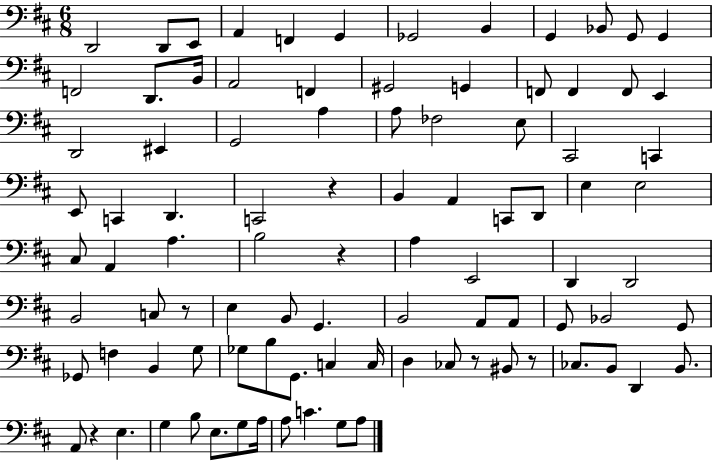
{
  \clef bass
  \numericTimeSignature
  \time 6/8
  \key d \major
  d,2 d,8 e,8 | a,4 f,4 g,4 | ges,2 b,4 | g,4 bes,8 g,8 g,4 | \break f,2 d,8. b,16 | a,2 f,4 | gis,2 g,4 | f,8 f,4 f,8 e,4 | \break d,2 eis,4 | g,2 a4 | a8 fes2 e8 | cis,2 c,4 | \break e,8 c,4 d,4. | c,2 r4 | b,4 a,4 c,8 d,8 | e4 e2 | \break cis8 a,4 a4. | b2 r4 | a4 e,2 | d,4 d,2 | \break b,2 c8 r8 | e4 b,8 g,4. | b,2 a,8 a,8 | g,8 bes,2 g,8 | \break ges,8 f4 b,4 g8 | ges8 b8 g,8. c4 c16 | d4 ces8 r8 bis,8 r8 | ces8. b,8 d,4 b,8. | \break a,8 r4 e4. | g4 b8 e8. g8 a16 | a8 c'4. g8 a8 | \bar "|."
}